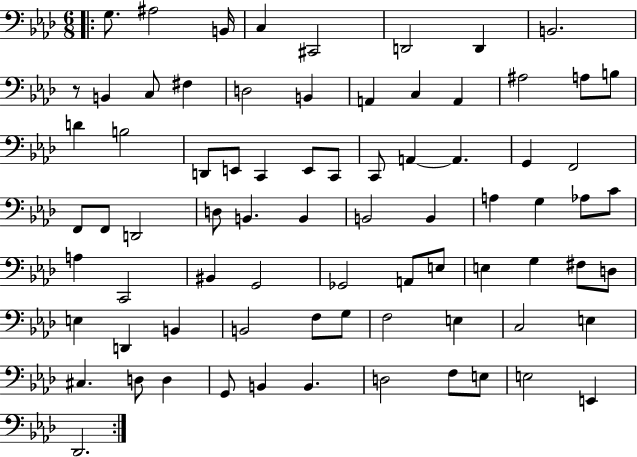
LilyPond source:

{
  \clef bass
  \numericTimeSignature
  \time 6/8
  \key aes \major
  \repeat volta 2 { \bar ".|:" g8. ais2 b,16 | c4 cis,2 | d,2 d,4 | b,2. | \break r8 b,4 c8 fis4 | d2 b,4 | a,4 c4 a,4 | ais2 a8 b8 | \break d'4 b2 | d,8 e,8 c,4 e,8 c,8 | c,8 a,4~ a,4. | g,4 f,2 | \break f,8 f,8 d,2 | d8 b,4. b,4 | b,2 b,4 | a4 g4 aes8 c'8 | \break a4 c,2 | bis,4 g,2 | ges,2 a,8 e8 | e4 g4 fis8 d8 | \break e4 d,4 b,4 | b,2 f8 g8 | f2 e4 | c2 e4 | \break cis4. d8 d4 | g,8 b,4 b,4. | d2 f8 e8 | e2 e,4 | \break des,2. | }
}